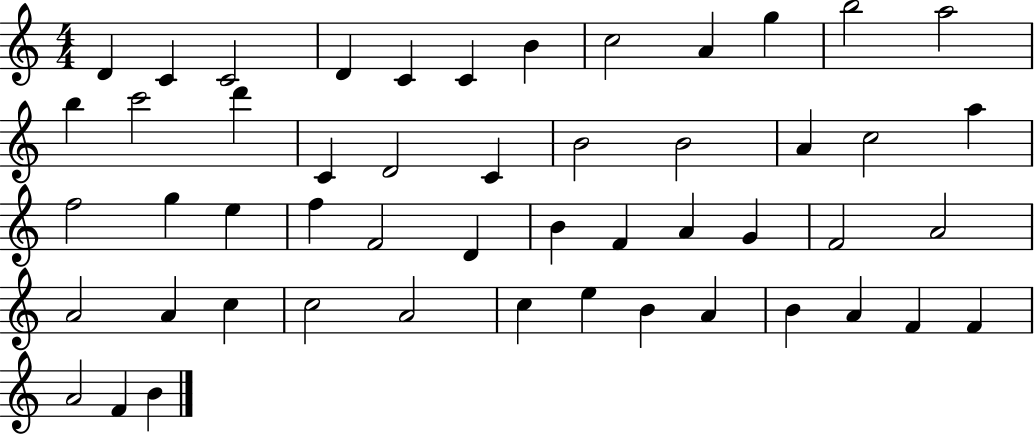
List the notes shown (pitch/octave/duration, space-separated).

D4/q C4/q C4/h D4/q C4/q C4/q B4/q C5/h A4/q G5/q B5/h A5/h B5/q C6/h D6/q C4/q D4/h C4/q B4/h B4/h A4/q C5/h A5/q F5/h G5/q E5/q F5/q F4/h D4/q B4/q F4/q A4/q G4/q F4/h A4/h A4/h A4/q C5/q C5/h A4/h C5/q E5/q B4/q A4/q B4/q A4/q F4/q F4/q A4/h F4/q B4/q